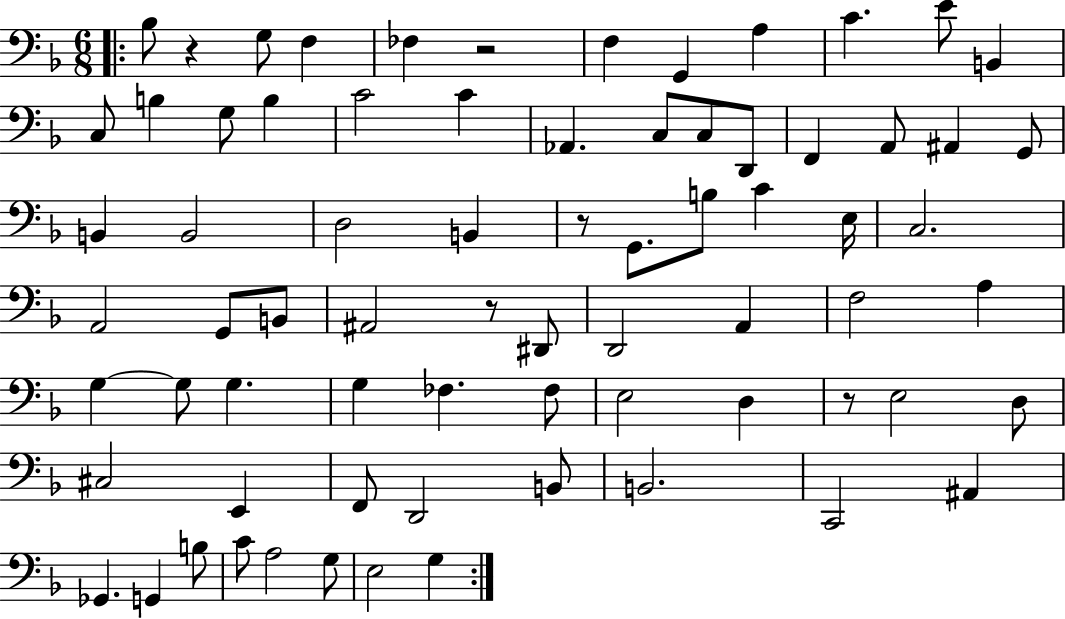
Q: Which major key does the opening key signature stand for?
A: F major